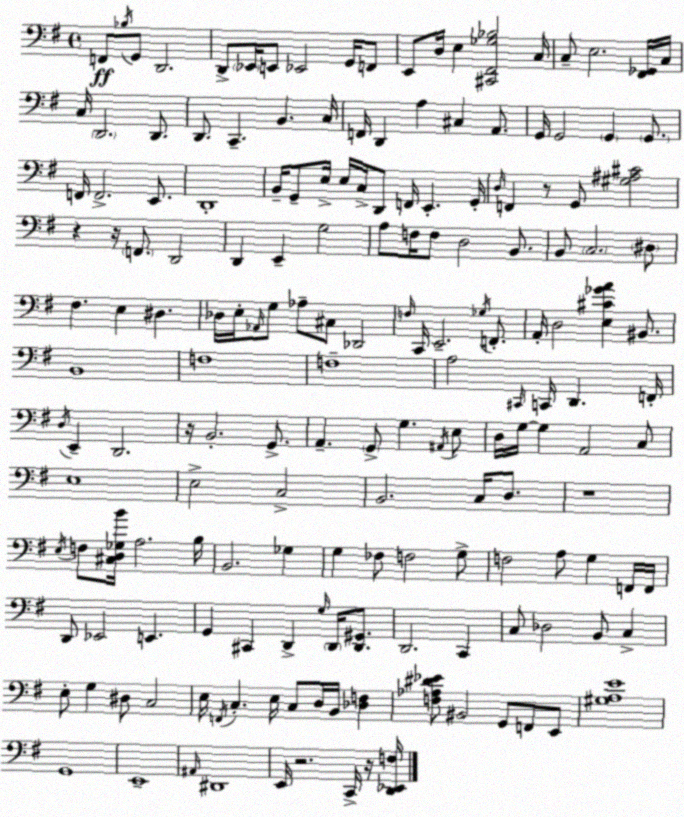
X:1
T:
M:C
L:1/8
K:Em clef=bass
!ff!=F,, {/_B,/2} G,, D,,6 | !accent!D,, _E,,/2 =E,, _E,,4 G,,/2 =F,, | E,, D,/2 E,2 [^C,,F,,_G,_B,]4 =C,/2 | !tenuto!C, E,6 [F,,_G,,]/2 C,/2 |
C,/2 D,,6 D,,3/2 | D,,3/2 !tenuto!C,,3 B,,3 C,/2 | =F,,/2 D,,2 A,2 ^C,2 A,,3/2 | G,,/2 G,,4 G,,2 G,,3/2 |
=F,,/2 !accent!=F,,6 E,,3/2 | .D,,8 | !tenuto!B,,/2 !tenuto!G,, !accent!E,/2 E,/2 !accent!C,/2 D,, =F,,/2 .E,,3 .G,,/2 | {D,/2} =F,,2 z G,, [^G,^A,^C]4 |
z2 z/2 =F,,3/2 D,,4 | D,,2 !tenuto!E,,2 G,4 | A, =F,/2 =F, D,4 B,,3/2 | B,, C,6 ^D, |
F,3 E,2 ^D,3 | _D,/2 .E,/2 {_A,,/2} G, !tenuto!_A, ^C, _D,,4 | {=F,/2} C,,/2 !tenuto!E,,6 {/_G,/2} .=F,,3/2 | .A,,/2 D,4 [E,^C_GA]2 ^B,,3/2 |
B,,8 | =F,8 | !tenuto!=F,8 | A,4 {^C,,/2} =C,,/2 D,,3 .=F,,/2 |
{/D,/2} !tenuto!E,,2 D,,6 | z/2 .B,,6 !accent!G,,3/2 | !tenuto!A,,3 !accent!G,, G,3 {/^A,,/2} E, | D,/2 G,/2- G,2 A,,4 C, |
E,8 | !accent!E,4 !accent!C,4 | B,,6 C,/2 D,3/2 | z8 |
{/E,/2} =F, [^C,D,_G,B]/2 A,6 B,/2 | B,,6 _G,2 | G,2 _F, =F,4 !accent!G, | =F,4 A, G,2 =F,,/2 =F,,/2 |
D,, _E,,4 =E,,3 | G,,2 ^C,,2 !accent!D,,2 {G,/2} D,,/2 [D,,^G,,]3/2 | D,,6 C,,2 | C, _D,4 B,, !accent!C,2 |
.E, G,2 ^D, C,4 | E,/2 {/=F,,/2} .C,3 E,/2 C, D,/2 B,,/2 [_D,=F,]2 | [=F,_A,^D_E] ^B,,4 G,, =F,, =E,, | [^G,A,E]8 |
G,,8 | !tenuto!E,,8 | {^A,,/2} ^D,,8 | E,,/2 z6 !accent!C,,/2 z/2 [D,,_E,,=F,]/2 |]